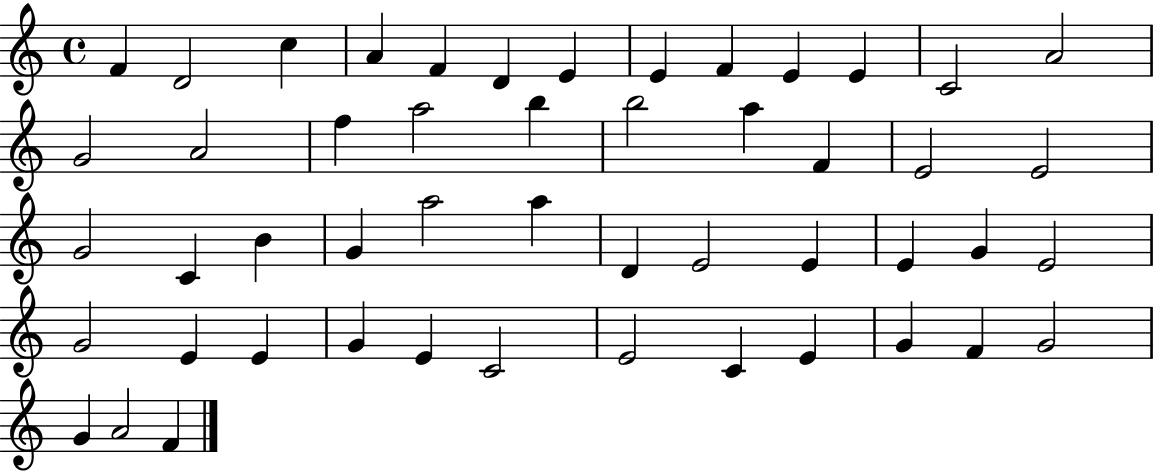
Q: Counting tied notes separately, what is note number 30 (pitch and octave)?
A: D4